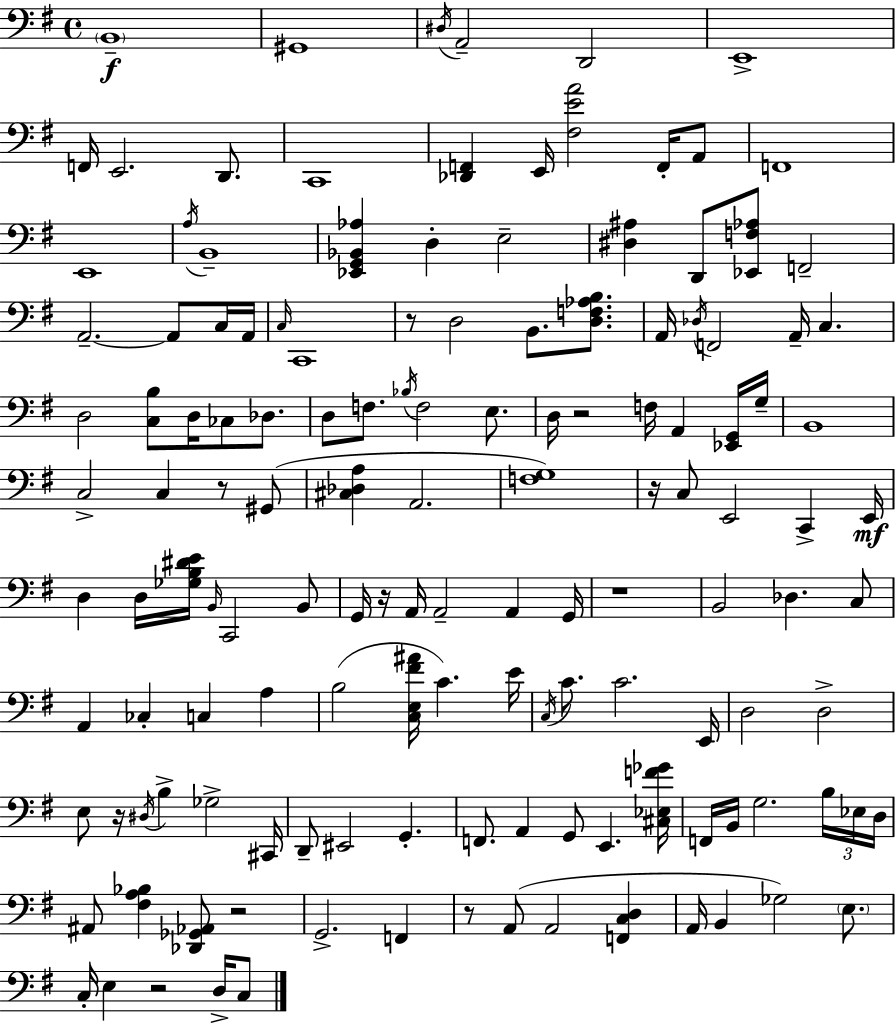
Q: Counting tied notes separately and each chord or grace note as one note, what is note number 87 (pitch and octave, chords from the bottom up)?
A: C4